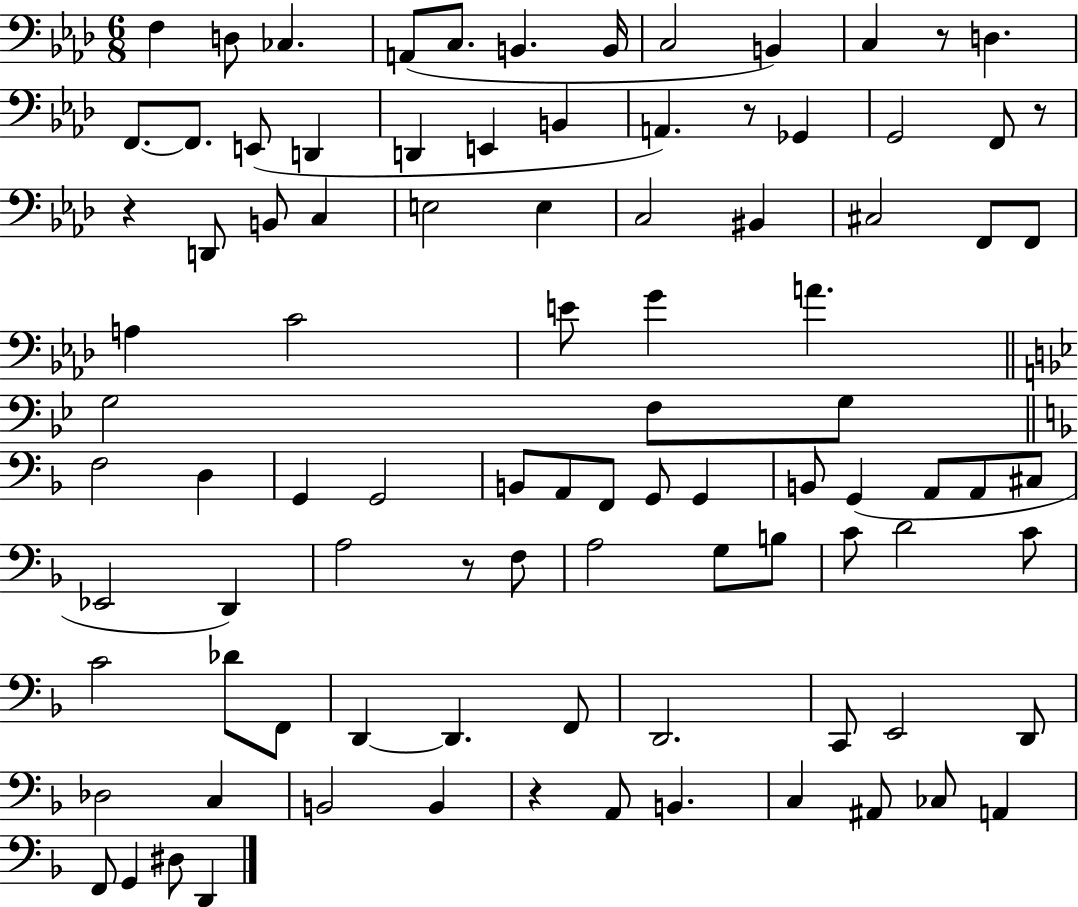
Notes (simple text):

F3/q D3/e Cb3/q. A2/e C3/e. B2/q. B2/s C3/h B2/q C3/q R/e D3/q. F2/e. F2/e. E2/e D2/q D2/q E2/q B2/q A2/q. R/e Gb2/q G2/h F2/e R/e R/q D2/e B2/e C3/q E3/h E3/q C3/h B#2/q C#3/h F2/e F2/e A3/q C4/h E4/e G4/q A4/q. G3/h F3/e G3/e F3/h D3/q G2/q G2/h B2/e A2/e F2/e G2/e G2/q B2/e G2/q A2/e A2/e C#3/e Eb2/h D2/q A3/h R/e F3/e A3/h G3/e B3/e C4/e D4/h C4/e C4/h Db4/e F2/e D2/q D2/q. F2/e D2/h. C2/e E2/h D2/e Db3/h C3/q B2/h B2/q R/q A2/e B2/q. C3/q A#2/e Cb3/e A2/q F2/e G2/q D#3/e D2/q